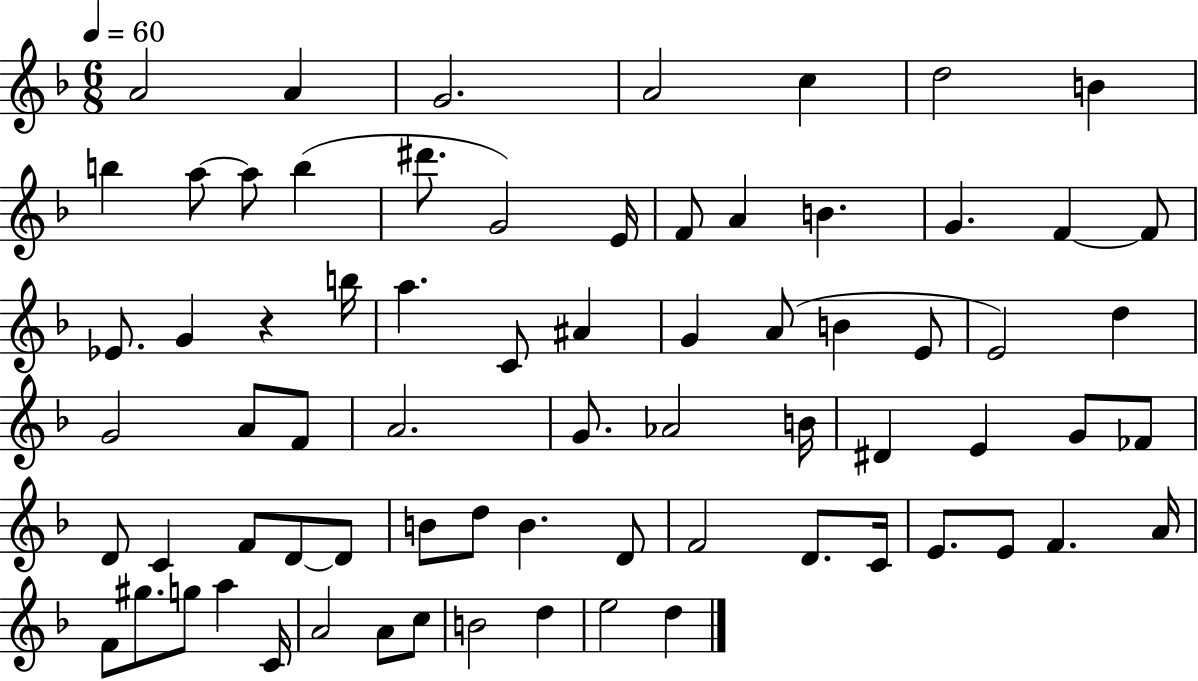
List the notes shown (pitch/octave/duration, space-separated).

A4/h A4/q G4/h. A4/h C5/q D5/h B4/q B5/q A5/e A5/e B5/q D#6/e. G4/h E4/s F4/e A4/q B4/q. G4/q. F4/q F4/e Eb4/e. G4/q R/q B5/s A5/q. C4/e A#4/q G4/q A4/e B4/q E4/e E4/h D5/q G4/h A4/e F4/e A4/h. G4/e. Ab4/h B4/s D#4/q E4/q G4/e Fb4/e D4/e C4/q F4/e D4/e D4/e B4/e D5/e B4/q. D4/e F4/h D4/e. C4/s E4/e. E4/e F4/q. A4/s F4/e G#5/e. G5/e A5/q C4/s A4/h A4/e C5/e B4/h D5/q E5/h D5/q